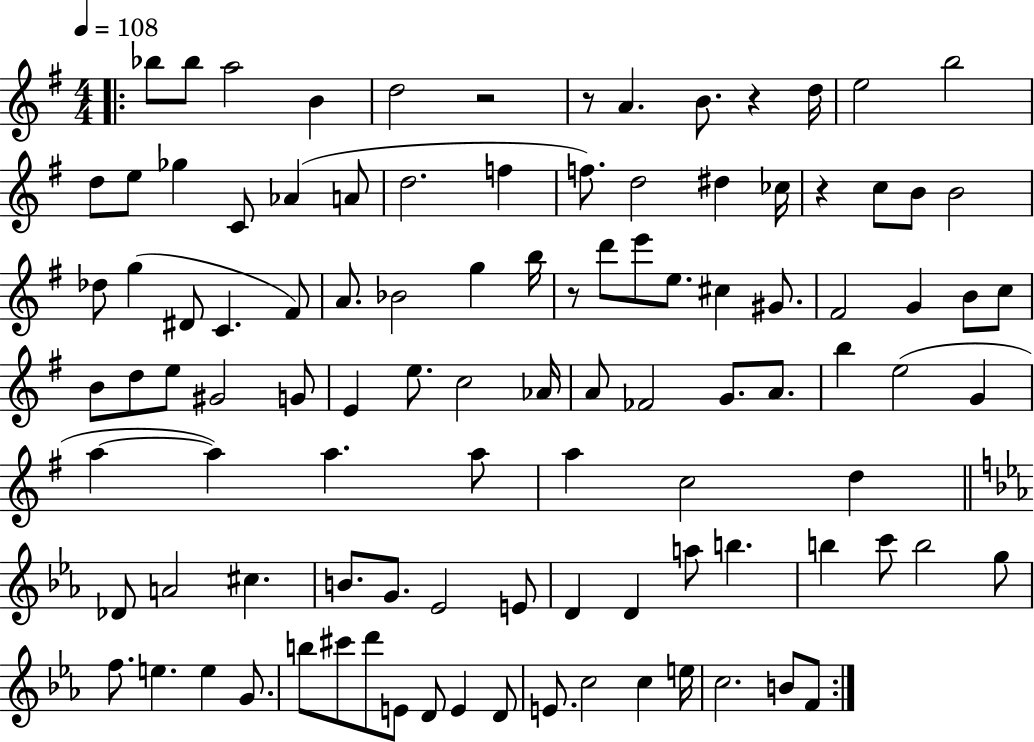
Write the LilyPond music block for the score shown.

{
  \clef treble
  \numericTimeSignature
  \time 4/4
  \key g \major
  \tempo 4 = 108
  \repeat volta 2 { \bar ".|:" bes''8 bes''8 a''2 b'4 | d''2 r2 | r8 a'4. b'8. r4 d''16 | e''2 b''2 | \break d''8 e''8 ges''4 c'8 aes'4( a'8 | d''2. f''4 | f''8.) d''2 dis''4 ces''16 | r4 c''8 b'8 b'2 | \break des''8 g''4( dis'8 c'4. fis'8) | a'8. bes'2 g''4 b''16 | r8 d'''8 e'''8 e''8. cis''4 gis'8. | fis'2 g'4 b'8 c''8 | \break b'8 d''8 e''8 gis'2 g'8 | e'4 e''8. c''2 aes'16 | a'8 fes'2 g'8. a'8. | b''4 e''2( g'4 | \break a''4~ a''4) a''4. a''8 | a''4 c''2 d''4 | \bar "||" \break \key ees \major des'8 a'2 cis''4. | b'8. g'8. ees'2 e'8 | d'4 d'4 a''8 b''4. | b''4 c'''8 b''2 g''8 | \break f''8. e''4. e''4 g'8. | b''8 cis'''8 d'''8 e'8 d'8 e'4 d'8 | e'8. c''2 c''4 e''16 | c''2. b'8 f'8 | \break }
}